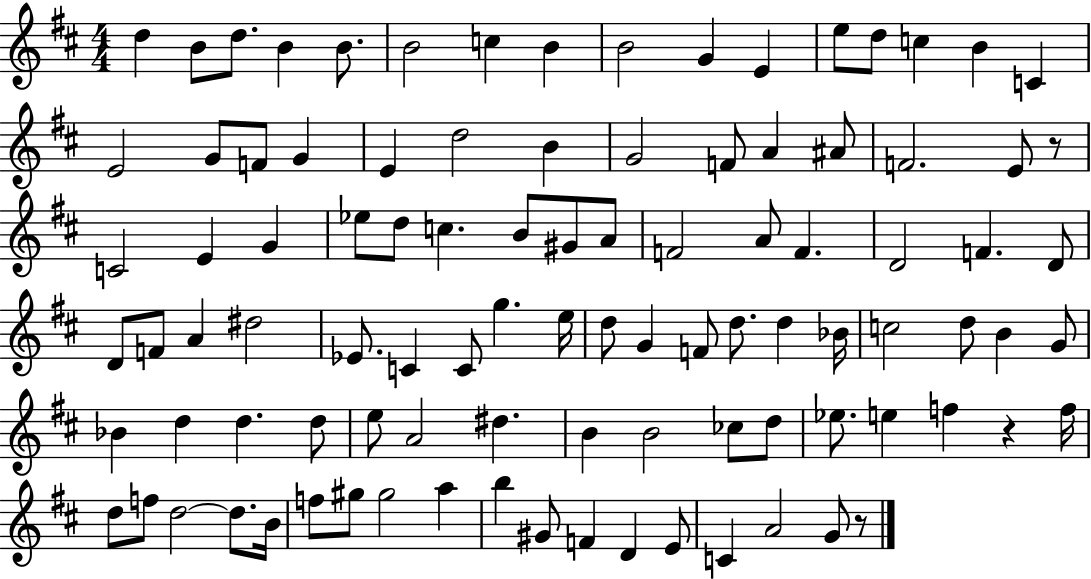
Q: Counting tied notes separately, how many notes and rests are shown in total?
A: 98